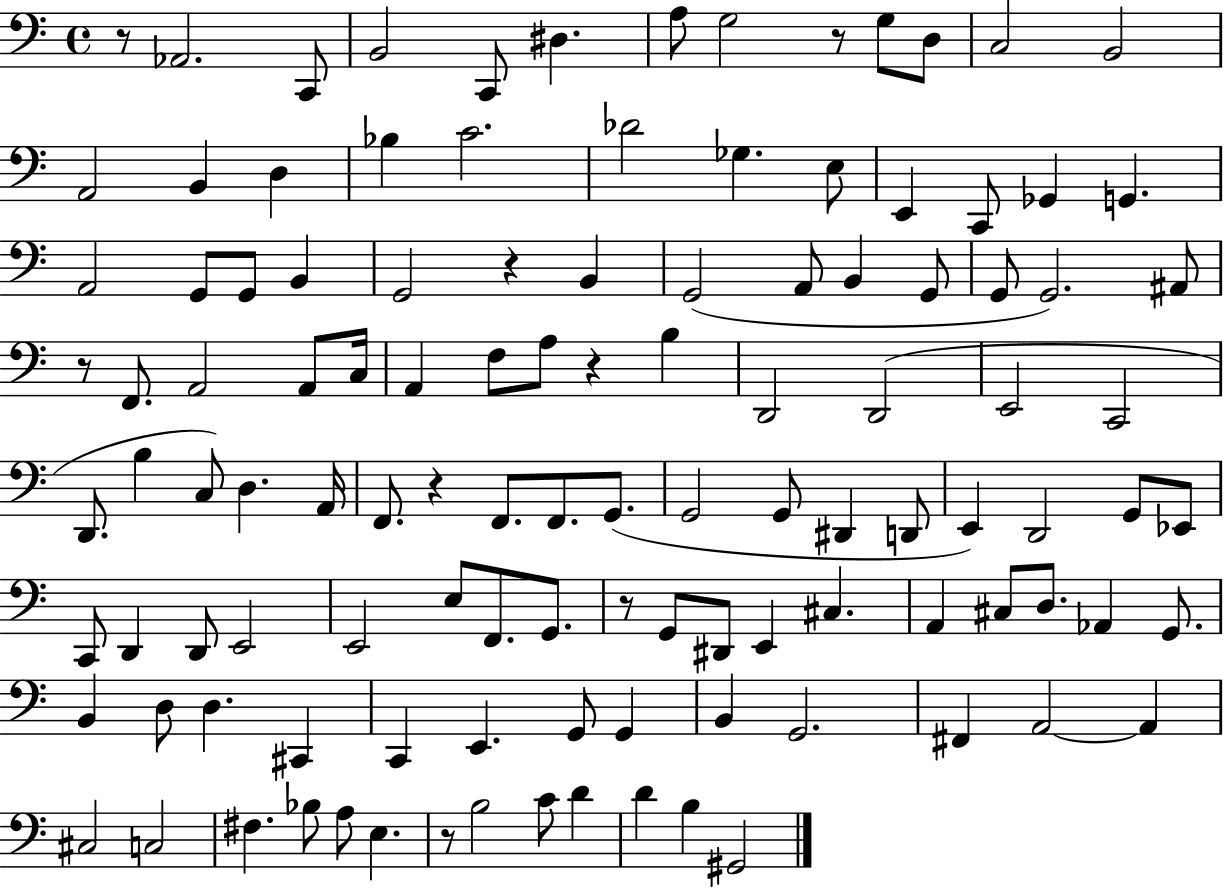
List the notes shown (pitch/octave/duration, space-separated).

R/e Ab2/h. C2/e B2/h C2/e D#3/q. A3/e G3/h R/e G3/e D3/e C3/h B2/h A2/h B2/q D3/q Bb3/q C4/h. Db4/h Gb3/q. E3/e E2/q C2/e Gb2/q G2/q. A2/h G2/e G2/e B2/q G2/h R/q B2/q G2/h A2/e B2/q G2/e G2/e G2/h. A#2/e R/e F2/e. A2/h A2/e C3/s A2/q F3/e A3/e R/q B3/q D2/h D2/h E2/h C2/h D2/e. B3/q C3/e D3/q. A2/s F2/e. R/q F2/e. F2/e. G2/e. G2/h G2/e D#2/q D2/e E2/q D2/h G2/e Eb2/e C2/e D2/q D2/e E2/h E2/h E3/e F2/e. G2/e. R/e G2/e D#2/e E2/q C#3/q. A2/q C#3/e D3/e. Ab2/q G2/e. B2/q D3/e D3/q. C#2/q C2/q E2/q. G2/e G2/q B2/q G2/h. F#2/q A2/h A2/q C#3/h C3/h F#3/q. Bb3/e A3/e E3/q. R/e B3/h C4/e D4/q D4/q B3/q G#2/h